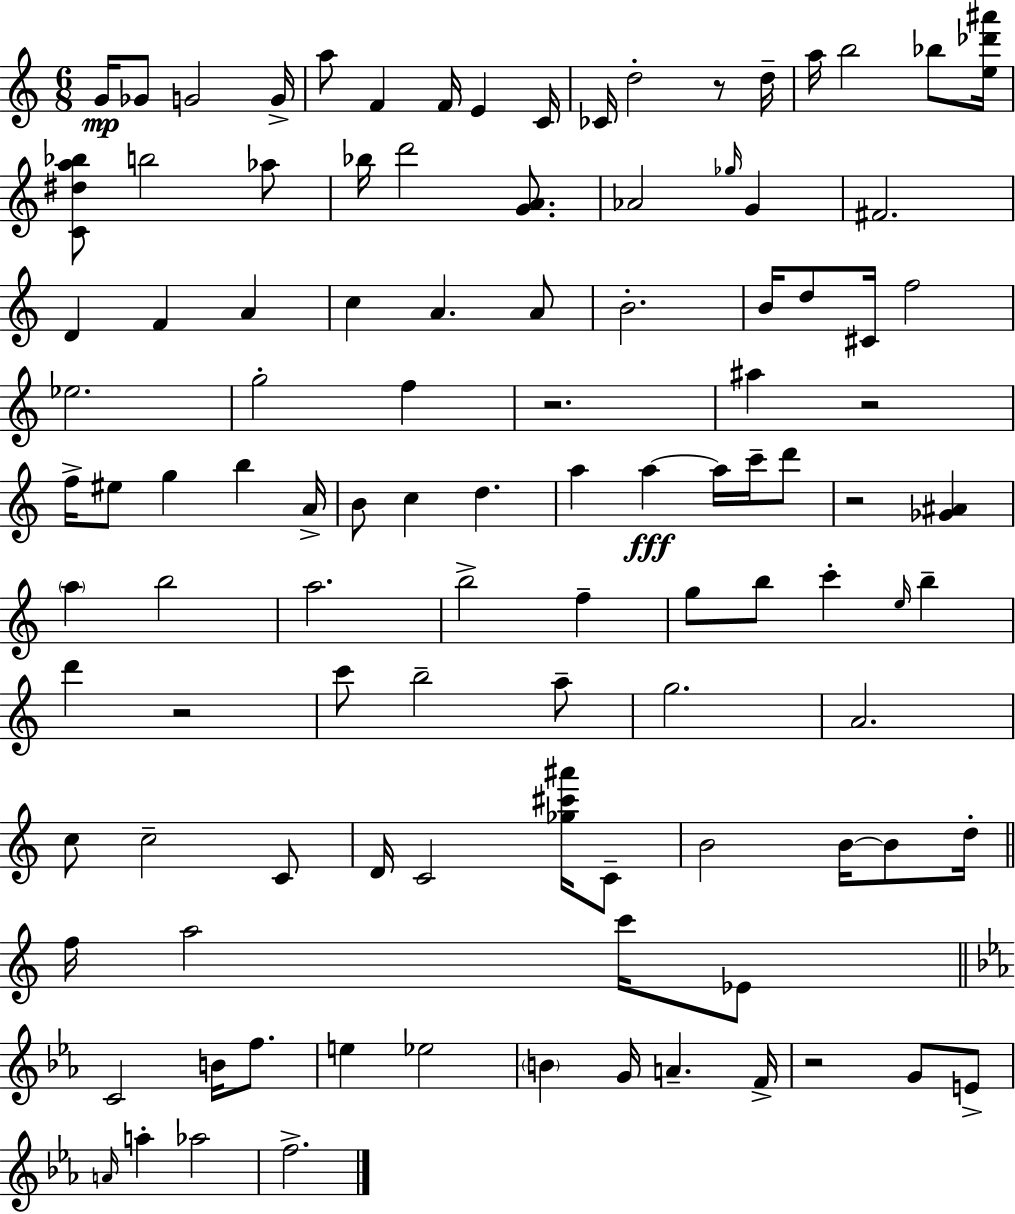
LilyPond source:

{
  \clef treble
  \numericTimeSignature
  \time 6/8
  \key c \major
  g'16\mp ges'8 g'2 g'16-> | a''8 f'4 f'16 e'4 c'16 | ces'16 d''2-. r8 d''16-- | a''16 b''2 bes''8 <e'' des''' ais'''>16 | \break <c' dis'' a'' bes''>8 b''2 aes''8 | bes''16 d'''2 <g' a'>8. | aes'2 \grace { ges''16 } g'4 | fis'2. | \break d'4 f'4 a'4 | c''4 a'4. a'8 | b'2.-. | b'16 d''8 cis'16 f''2 | \break ees''2. | g''2-. f''4 | r2. | ais''4 r2 | \break f''16-> eis''8 g''4 b''4 a'16-> | b'8 c''4 d''4. | a''4 a''4~\fff a''16 c'''16-- d'''8 | r2 <ges' ais'>4 | \break \parenthesize a''4 b''2 | a''2. | b''2-> f''4-- | g''8 b''8 c'''4-. \grace { e''16 } b''4-- | \break d'''4 r2 | c'''8 b''2-- a''8-- | g''2. | a'2. | \break c''8 c''2-- c'8 | d'16 c'2 <ges'' cis''' ais'''>16 c'8-- | b'2 b'16~ b'8 d''16-. | \bar "||" \break \key c \major f''16 a''2 c'''16 ees'8 | \bar "||" \break \key c \minor c'2 b'16 f''8. | e''4 ees''2 | \parenthesize b'4 g'16 a'4.-- f'16-> | r2 g'8 e'8-> | \break \grace { a'16 } a''4-. aes''2 | f''2.-> | \bar "|."
}